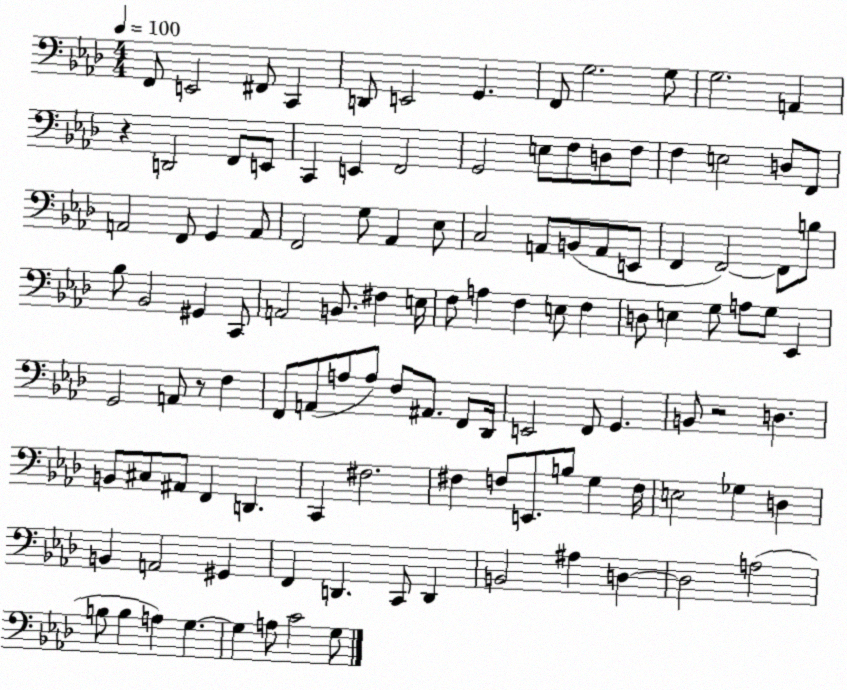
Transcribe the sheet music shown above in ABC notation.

X:1
T:
M:4/4
L:1/8
Q:1/4=100
K:Ab clef=bass
F,, =E,,4 ^F,, C,,2 | =D,, =E,,4 G,,3 | F,, G,6 G, | G,6 =A,,2 |
z2 =D,,4 F,, =E,, | C,,2 =E,,2 F,,4 | G,,4 =E, F, =D, F, | F,2 =E,4 =D, F,, |
=A,,4 F,, G,,2 =A,, | F,,4 G, A,,2 E, | C,4 =A,, (=B,, =A,, =E,, | F,,2 F,,4-) F,, =B, |
B, B,,4 ^G,,2 C,, | =A,,4 =B,,3/2 ^F,2 =E,/2 | F, =A,2 F,2 =E, F,2 | =D, =E,2 G, =A, G, _E,,2 |
G,,4 =A,, z F,2 | F,, (=A,, =A, =A,) F, ^A,,3/2 F,, D,,/2 | =E,,4 F,, G,,3 | =B,, z4 =D,3 |
=B,, ^C, ^A,, F,,2 =D,,3 | C,,2 ^F,6 | ^F,2 =F, =E,,3/2 =B, G,2 =F,/2 | =E,4 _G,2 =D,2 |
=B,,2 =A,,4 ^G,,2 | F,,2 =D,,3 C,, =D,,2 | =B,,4 ^A,2 =D,2- | =D,4 (=A,4 |
=B, =B,2 =A,2) G,3- | G,2 =A, C4 G, |]